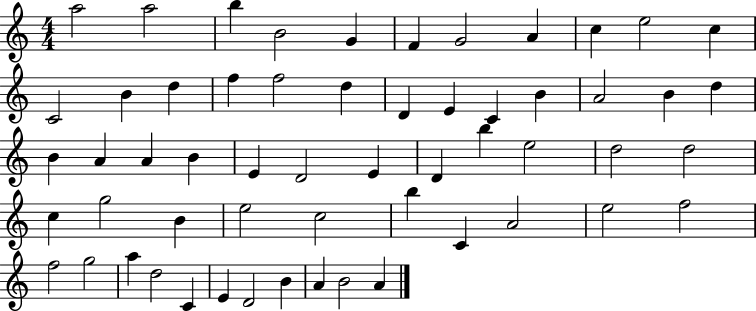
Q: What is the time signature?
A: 4/4